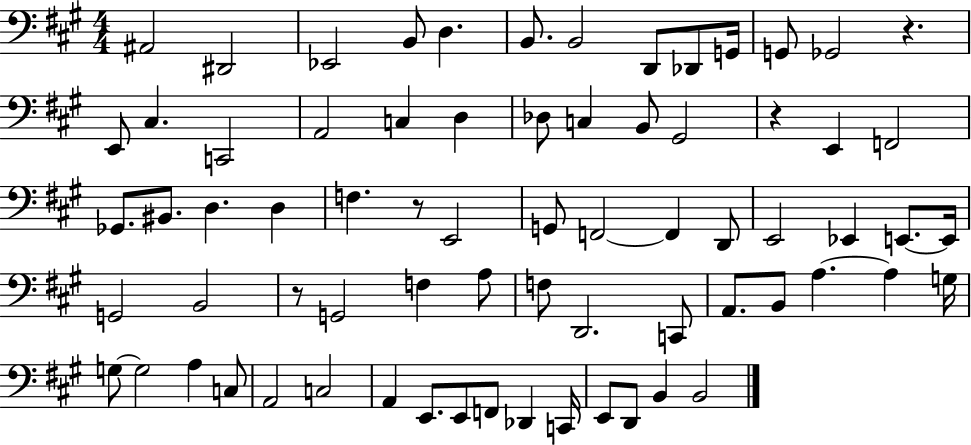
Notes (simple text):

A#2/h D#2/h Eb2/h B2/e D3/q. B2/e. B2/h D2/e Db2/e G2/s G2/e Gb2/h R/q. E2/e C#3/q. C2/h A2/h C3/q D3/q Db3/e C3/q B2/e G#2/h R/q E2/q F2/h Gb2/e. B#2/e. D3/q. D3/q F3/q. R/e E2/h G2/e F2/h F2/q D2/e E2/h Eb2/q E2/e. E2/s G2/h B2/h R/e G2/h F3/q A3/e F3/e D2/h. C2/e A2/e. B2/e A3/q. A3/q G3/s G3/e G3/h A3/q C3/e A2/h C3/h A2/q E2/e. E2/e F2/e Db2/q C2/s E2/e D2/e B2/q B2/h